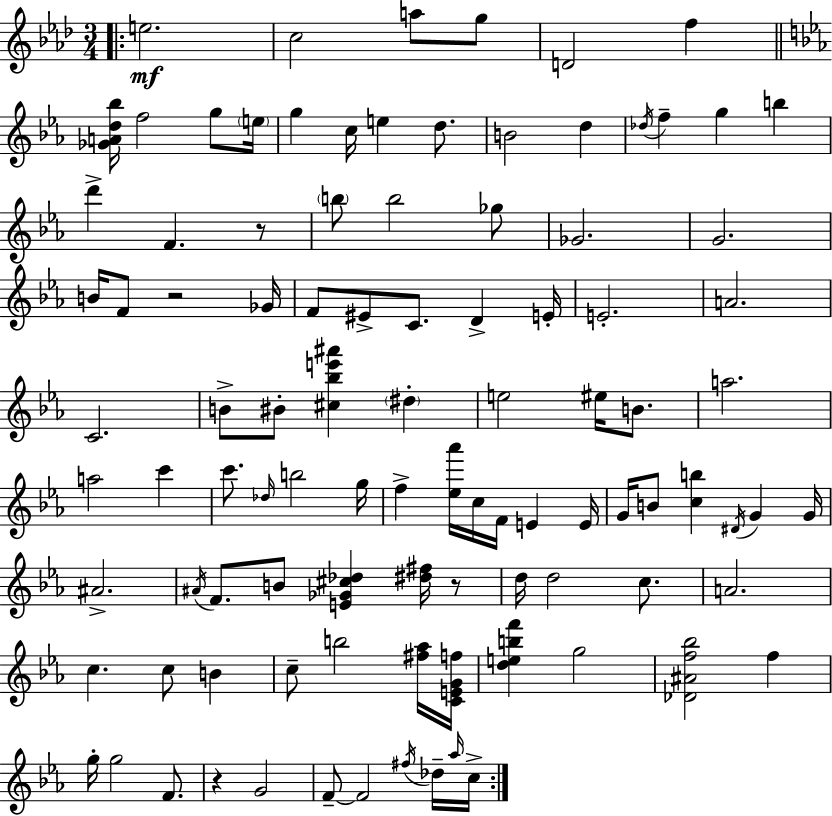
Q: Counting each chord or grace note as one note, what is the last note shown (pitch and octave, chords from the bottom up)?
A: C5